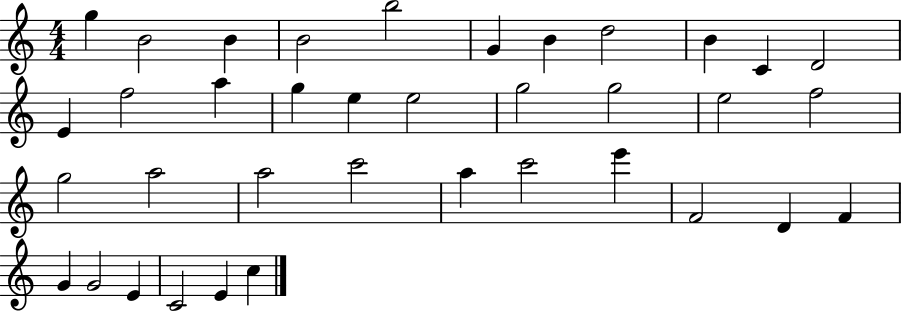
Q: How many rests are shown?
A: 0